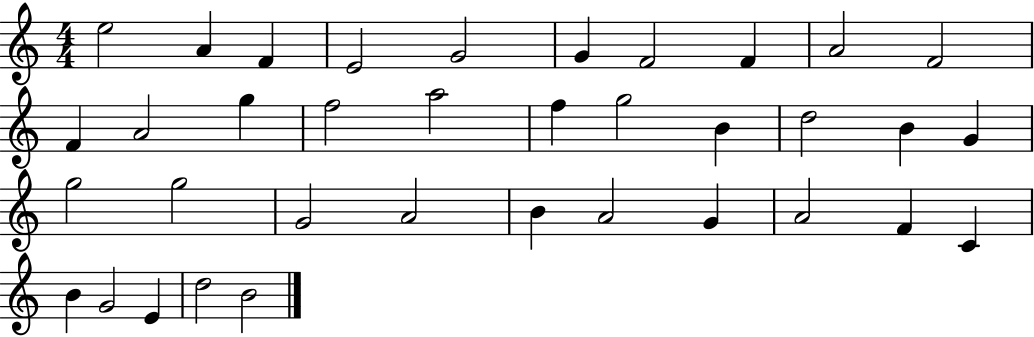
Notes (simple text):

E5/h A4/q F4/q E4/h G4/h G4/q F4/h F4/q A4/h F4/h F4/q A4/h G5/q F5/h A5/h F5/q G5/h B4/q D5/h B4/q G4/q G5/h G5/h G4/h A4/h B4/q A4/h G4/q A4/h F4/q C4/q B4/q G4/h E4/q D5/h B4/h